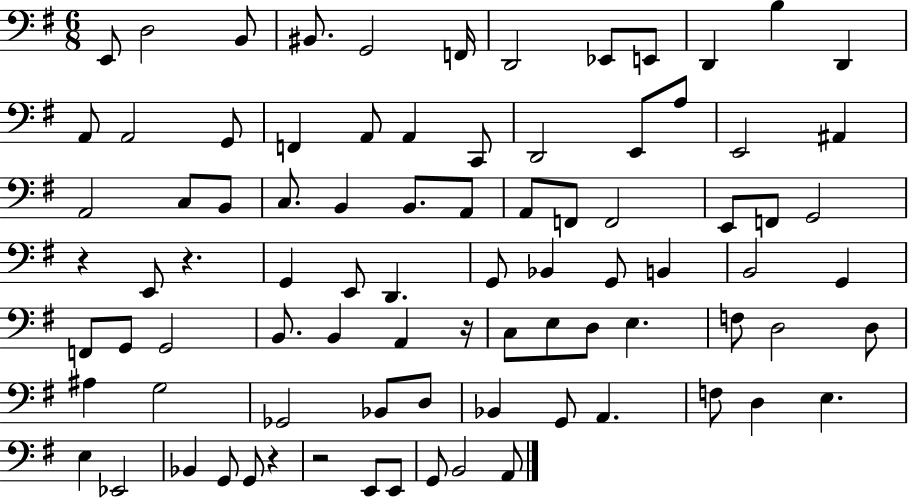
{
  \clef bass
  \numericTimeSignature
  \time 6/8
  \key g \major
  e,8 d2 b,8 | bis,8. g,2 f,16 | d,2 ees,8 e,8 | d,4 b4 d,4 | \break a,8 a,2 g,8 | f,4 a,8 a,4 c,8 | d,2 e,8 a8 | e,2 ais,4 | \break a,2 c8 b,8 | c8. b,4 b,8. a,8 | a,8 f,8 f,2 | e,8 f,8 g,2 | \break r4 e,8 r4. | g,4 e,8 d,4. | g,8 bes,4 g,8 b,4 | b,2 g,4 | \break f,8 g,8 g,2 | b,8. b,4 a,4 r16 | c8 e8 d8 e4. | f8 d2 d8 | \break ais4 g2 | ges,2 bes,8 d8 | bes,4 g,8 a,4. | f8 d4 e4. | \break e4 ees,2 | bes,4 g,8 g,8 r4 | r2 e,8 e,8 | g,8 b,2 a,8 | \break \bar "|."
}